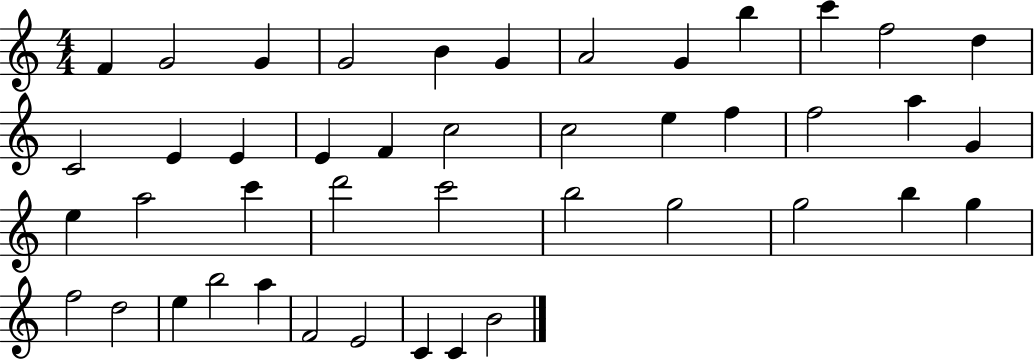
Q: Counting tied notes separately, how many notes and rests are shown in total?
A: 44